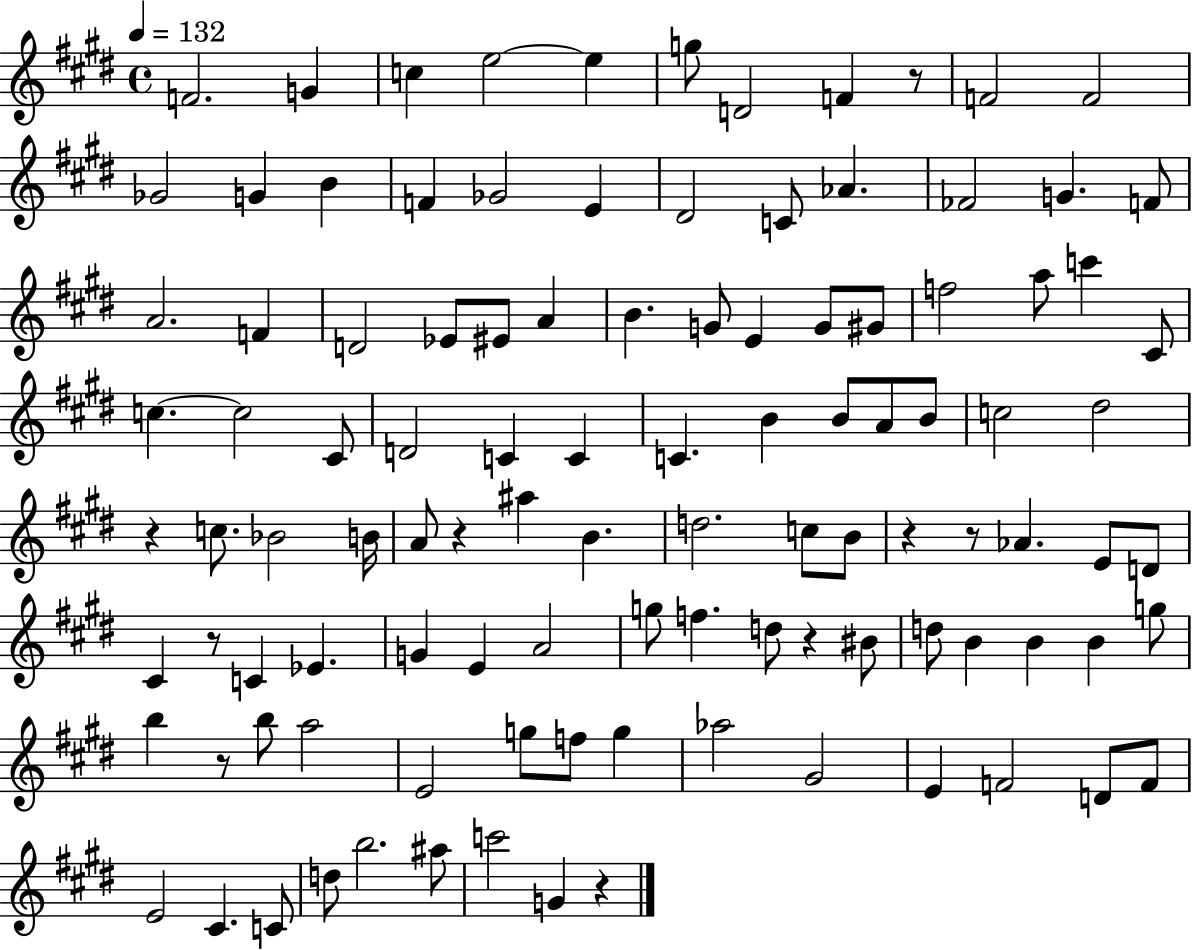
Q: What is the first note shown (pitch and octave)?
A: F4